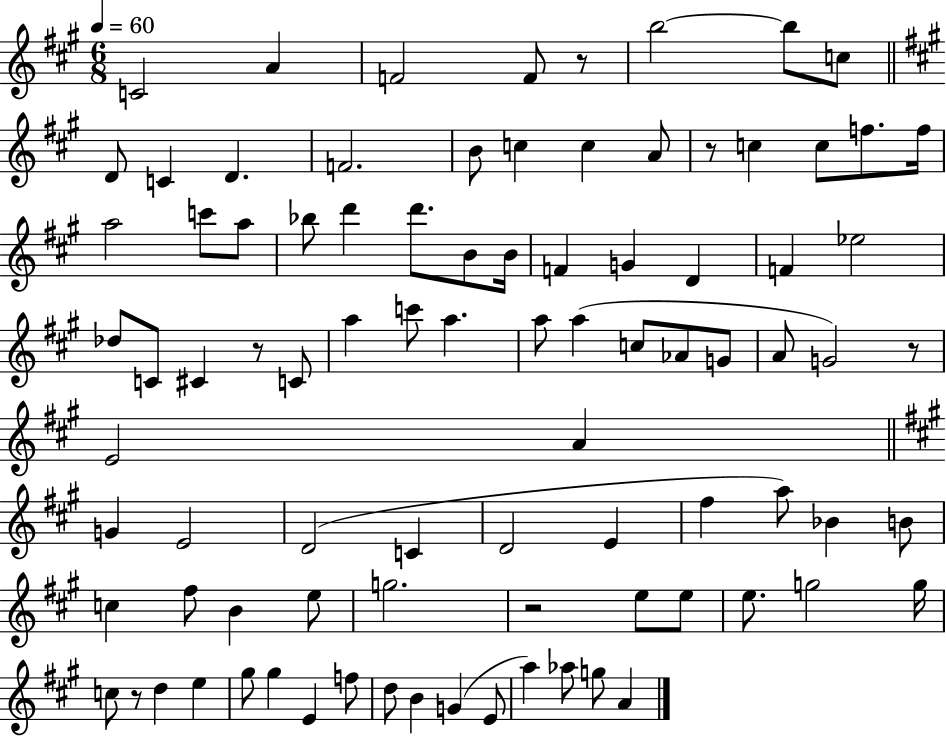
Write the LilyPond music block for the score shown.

{
  \clef treble
  \numericTimeSignature
  \time 6/8
  \key a \major
  \tempo 4 = 60
  c'2 a'4 | f'2 f'8 r8 | b''2~ b''8 c''8 | \bar "||" \break \key a \major d'8 c'4 d'4. | f'2. | b'8 c''4 c''4 a'8 | r8 c''4 c''8 f''8. f''16 | \break a''2 c'''8 a''8 | bes''8 d'''4 d'''8. b'8 b'16 | f'4 g'4 d'4 | f'4 ees''2 | \break des''8 c'8 cis'4 r8 c'8 | a''4 c'''8 a''4. | a''8 a''4( c''8 aes'8 g'8 | a'8 g'2) r8 | \break e'2 a'4 | \bar "||" \break \key a \major g'4 e'2 | d'2( c'4 | d'2 e'4 | fis''4 a''8) bes'4 b'8 | \break c''4 fis''8 b'4 e''8 | g''2. | r2 e''8 e''8 | e''8. g''2 g''16 | \break c''8 r8 d''4 e''4 | gis''8 gis''4 e'4 f''8 | d''8 b'4 g'4( e'8 | a''4) aes''8 g''8 a'4 | \break \bar "|."
}